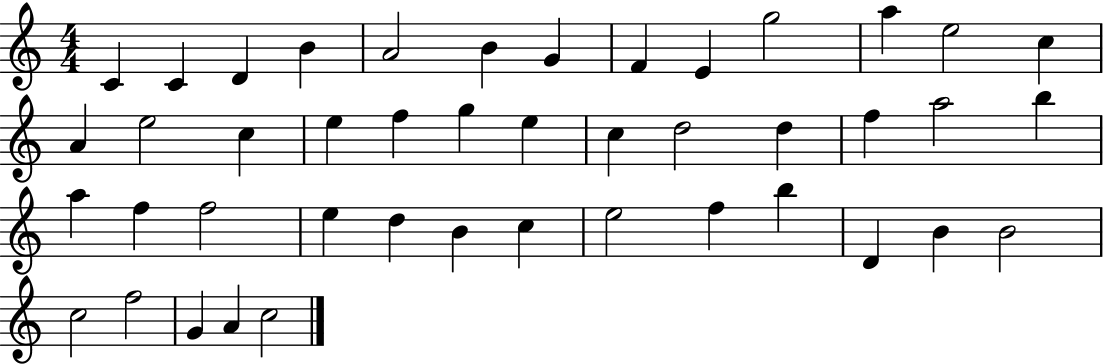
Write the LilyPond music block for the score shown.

{
  \clef treble
  \numericTimeSignature
  \time 4/4
  \key c \major
  c'4 c'4 d'4 b'4 | a'2 b'4 g'4 | f'4 e'4 g''2 | a''4 e''2 c''4 | \break a'4 e''2 c''4 | e''4 f''4 g''4 e''4 | c''4 d''2 d''4 | f''4 a''2 b''4 | \break a''4 f''4 f''2 | e''4 d''4 b'4 c''4 | e''2 f''4 b''4 | d'4 b'4 b'2 | \break c''2 f''2 | g'4 a'4 c''2 | \bar "|."
}